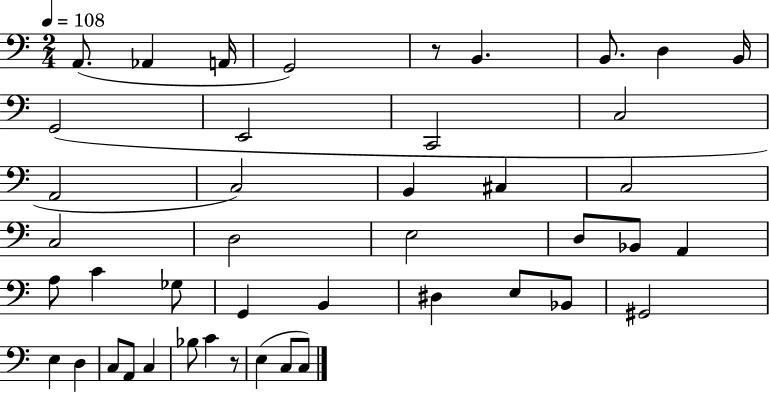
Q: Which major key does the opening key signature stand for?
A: C major